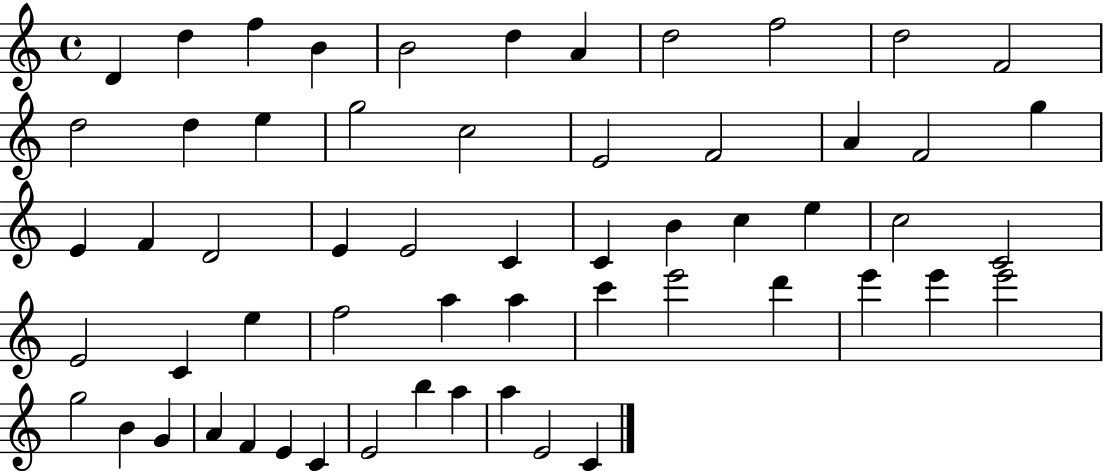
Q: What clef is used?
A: treble